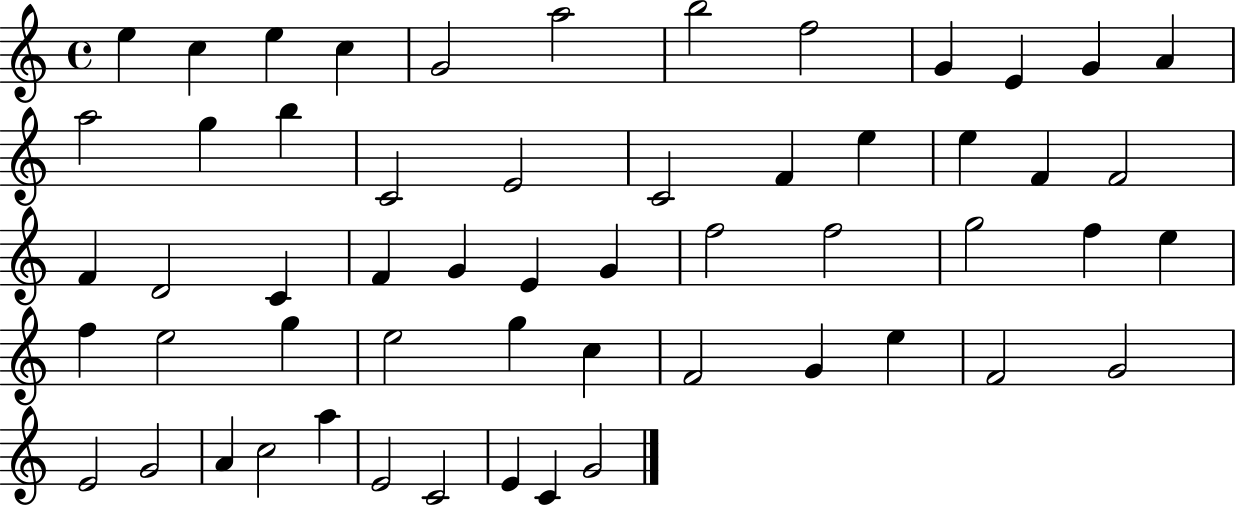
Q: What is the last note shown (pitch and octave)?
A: G4